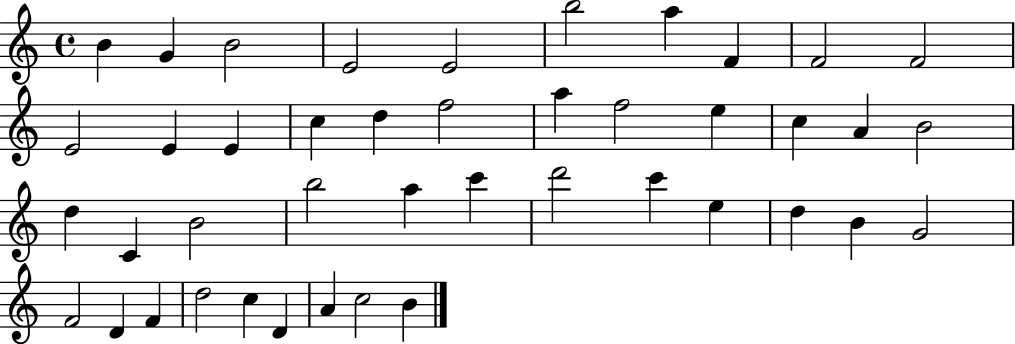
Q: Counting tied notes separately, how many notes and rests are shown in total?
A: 43